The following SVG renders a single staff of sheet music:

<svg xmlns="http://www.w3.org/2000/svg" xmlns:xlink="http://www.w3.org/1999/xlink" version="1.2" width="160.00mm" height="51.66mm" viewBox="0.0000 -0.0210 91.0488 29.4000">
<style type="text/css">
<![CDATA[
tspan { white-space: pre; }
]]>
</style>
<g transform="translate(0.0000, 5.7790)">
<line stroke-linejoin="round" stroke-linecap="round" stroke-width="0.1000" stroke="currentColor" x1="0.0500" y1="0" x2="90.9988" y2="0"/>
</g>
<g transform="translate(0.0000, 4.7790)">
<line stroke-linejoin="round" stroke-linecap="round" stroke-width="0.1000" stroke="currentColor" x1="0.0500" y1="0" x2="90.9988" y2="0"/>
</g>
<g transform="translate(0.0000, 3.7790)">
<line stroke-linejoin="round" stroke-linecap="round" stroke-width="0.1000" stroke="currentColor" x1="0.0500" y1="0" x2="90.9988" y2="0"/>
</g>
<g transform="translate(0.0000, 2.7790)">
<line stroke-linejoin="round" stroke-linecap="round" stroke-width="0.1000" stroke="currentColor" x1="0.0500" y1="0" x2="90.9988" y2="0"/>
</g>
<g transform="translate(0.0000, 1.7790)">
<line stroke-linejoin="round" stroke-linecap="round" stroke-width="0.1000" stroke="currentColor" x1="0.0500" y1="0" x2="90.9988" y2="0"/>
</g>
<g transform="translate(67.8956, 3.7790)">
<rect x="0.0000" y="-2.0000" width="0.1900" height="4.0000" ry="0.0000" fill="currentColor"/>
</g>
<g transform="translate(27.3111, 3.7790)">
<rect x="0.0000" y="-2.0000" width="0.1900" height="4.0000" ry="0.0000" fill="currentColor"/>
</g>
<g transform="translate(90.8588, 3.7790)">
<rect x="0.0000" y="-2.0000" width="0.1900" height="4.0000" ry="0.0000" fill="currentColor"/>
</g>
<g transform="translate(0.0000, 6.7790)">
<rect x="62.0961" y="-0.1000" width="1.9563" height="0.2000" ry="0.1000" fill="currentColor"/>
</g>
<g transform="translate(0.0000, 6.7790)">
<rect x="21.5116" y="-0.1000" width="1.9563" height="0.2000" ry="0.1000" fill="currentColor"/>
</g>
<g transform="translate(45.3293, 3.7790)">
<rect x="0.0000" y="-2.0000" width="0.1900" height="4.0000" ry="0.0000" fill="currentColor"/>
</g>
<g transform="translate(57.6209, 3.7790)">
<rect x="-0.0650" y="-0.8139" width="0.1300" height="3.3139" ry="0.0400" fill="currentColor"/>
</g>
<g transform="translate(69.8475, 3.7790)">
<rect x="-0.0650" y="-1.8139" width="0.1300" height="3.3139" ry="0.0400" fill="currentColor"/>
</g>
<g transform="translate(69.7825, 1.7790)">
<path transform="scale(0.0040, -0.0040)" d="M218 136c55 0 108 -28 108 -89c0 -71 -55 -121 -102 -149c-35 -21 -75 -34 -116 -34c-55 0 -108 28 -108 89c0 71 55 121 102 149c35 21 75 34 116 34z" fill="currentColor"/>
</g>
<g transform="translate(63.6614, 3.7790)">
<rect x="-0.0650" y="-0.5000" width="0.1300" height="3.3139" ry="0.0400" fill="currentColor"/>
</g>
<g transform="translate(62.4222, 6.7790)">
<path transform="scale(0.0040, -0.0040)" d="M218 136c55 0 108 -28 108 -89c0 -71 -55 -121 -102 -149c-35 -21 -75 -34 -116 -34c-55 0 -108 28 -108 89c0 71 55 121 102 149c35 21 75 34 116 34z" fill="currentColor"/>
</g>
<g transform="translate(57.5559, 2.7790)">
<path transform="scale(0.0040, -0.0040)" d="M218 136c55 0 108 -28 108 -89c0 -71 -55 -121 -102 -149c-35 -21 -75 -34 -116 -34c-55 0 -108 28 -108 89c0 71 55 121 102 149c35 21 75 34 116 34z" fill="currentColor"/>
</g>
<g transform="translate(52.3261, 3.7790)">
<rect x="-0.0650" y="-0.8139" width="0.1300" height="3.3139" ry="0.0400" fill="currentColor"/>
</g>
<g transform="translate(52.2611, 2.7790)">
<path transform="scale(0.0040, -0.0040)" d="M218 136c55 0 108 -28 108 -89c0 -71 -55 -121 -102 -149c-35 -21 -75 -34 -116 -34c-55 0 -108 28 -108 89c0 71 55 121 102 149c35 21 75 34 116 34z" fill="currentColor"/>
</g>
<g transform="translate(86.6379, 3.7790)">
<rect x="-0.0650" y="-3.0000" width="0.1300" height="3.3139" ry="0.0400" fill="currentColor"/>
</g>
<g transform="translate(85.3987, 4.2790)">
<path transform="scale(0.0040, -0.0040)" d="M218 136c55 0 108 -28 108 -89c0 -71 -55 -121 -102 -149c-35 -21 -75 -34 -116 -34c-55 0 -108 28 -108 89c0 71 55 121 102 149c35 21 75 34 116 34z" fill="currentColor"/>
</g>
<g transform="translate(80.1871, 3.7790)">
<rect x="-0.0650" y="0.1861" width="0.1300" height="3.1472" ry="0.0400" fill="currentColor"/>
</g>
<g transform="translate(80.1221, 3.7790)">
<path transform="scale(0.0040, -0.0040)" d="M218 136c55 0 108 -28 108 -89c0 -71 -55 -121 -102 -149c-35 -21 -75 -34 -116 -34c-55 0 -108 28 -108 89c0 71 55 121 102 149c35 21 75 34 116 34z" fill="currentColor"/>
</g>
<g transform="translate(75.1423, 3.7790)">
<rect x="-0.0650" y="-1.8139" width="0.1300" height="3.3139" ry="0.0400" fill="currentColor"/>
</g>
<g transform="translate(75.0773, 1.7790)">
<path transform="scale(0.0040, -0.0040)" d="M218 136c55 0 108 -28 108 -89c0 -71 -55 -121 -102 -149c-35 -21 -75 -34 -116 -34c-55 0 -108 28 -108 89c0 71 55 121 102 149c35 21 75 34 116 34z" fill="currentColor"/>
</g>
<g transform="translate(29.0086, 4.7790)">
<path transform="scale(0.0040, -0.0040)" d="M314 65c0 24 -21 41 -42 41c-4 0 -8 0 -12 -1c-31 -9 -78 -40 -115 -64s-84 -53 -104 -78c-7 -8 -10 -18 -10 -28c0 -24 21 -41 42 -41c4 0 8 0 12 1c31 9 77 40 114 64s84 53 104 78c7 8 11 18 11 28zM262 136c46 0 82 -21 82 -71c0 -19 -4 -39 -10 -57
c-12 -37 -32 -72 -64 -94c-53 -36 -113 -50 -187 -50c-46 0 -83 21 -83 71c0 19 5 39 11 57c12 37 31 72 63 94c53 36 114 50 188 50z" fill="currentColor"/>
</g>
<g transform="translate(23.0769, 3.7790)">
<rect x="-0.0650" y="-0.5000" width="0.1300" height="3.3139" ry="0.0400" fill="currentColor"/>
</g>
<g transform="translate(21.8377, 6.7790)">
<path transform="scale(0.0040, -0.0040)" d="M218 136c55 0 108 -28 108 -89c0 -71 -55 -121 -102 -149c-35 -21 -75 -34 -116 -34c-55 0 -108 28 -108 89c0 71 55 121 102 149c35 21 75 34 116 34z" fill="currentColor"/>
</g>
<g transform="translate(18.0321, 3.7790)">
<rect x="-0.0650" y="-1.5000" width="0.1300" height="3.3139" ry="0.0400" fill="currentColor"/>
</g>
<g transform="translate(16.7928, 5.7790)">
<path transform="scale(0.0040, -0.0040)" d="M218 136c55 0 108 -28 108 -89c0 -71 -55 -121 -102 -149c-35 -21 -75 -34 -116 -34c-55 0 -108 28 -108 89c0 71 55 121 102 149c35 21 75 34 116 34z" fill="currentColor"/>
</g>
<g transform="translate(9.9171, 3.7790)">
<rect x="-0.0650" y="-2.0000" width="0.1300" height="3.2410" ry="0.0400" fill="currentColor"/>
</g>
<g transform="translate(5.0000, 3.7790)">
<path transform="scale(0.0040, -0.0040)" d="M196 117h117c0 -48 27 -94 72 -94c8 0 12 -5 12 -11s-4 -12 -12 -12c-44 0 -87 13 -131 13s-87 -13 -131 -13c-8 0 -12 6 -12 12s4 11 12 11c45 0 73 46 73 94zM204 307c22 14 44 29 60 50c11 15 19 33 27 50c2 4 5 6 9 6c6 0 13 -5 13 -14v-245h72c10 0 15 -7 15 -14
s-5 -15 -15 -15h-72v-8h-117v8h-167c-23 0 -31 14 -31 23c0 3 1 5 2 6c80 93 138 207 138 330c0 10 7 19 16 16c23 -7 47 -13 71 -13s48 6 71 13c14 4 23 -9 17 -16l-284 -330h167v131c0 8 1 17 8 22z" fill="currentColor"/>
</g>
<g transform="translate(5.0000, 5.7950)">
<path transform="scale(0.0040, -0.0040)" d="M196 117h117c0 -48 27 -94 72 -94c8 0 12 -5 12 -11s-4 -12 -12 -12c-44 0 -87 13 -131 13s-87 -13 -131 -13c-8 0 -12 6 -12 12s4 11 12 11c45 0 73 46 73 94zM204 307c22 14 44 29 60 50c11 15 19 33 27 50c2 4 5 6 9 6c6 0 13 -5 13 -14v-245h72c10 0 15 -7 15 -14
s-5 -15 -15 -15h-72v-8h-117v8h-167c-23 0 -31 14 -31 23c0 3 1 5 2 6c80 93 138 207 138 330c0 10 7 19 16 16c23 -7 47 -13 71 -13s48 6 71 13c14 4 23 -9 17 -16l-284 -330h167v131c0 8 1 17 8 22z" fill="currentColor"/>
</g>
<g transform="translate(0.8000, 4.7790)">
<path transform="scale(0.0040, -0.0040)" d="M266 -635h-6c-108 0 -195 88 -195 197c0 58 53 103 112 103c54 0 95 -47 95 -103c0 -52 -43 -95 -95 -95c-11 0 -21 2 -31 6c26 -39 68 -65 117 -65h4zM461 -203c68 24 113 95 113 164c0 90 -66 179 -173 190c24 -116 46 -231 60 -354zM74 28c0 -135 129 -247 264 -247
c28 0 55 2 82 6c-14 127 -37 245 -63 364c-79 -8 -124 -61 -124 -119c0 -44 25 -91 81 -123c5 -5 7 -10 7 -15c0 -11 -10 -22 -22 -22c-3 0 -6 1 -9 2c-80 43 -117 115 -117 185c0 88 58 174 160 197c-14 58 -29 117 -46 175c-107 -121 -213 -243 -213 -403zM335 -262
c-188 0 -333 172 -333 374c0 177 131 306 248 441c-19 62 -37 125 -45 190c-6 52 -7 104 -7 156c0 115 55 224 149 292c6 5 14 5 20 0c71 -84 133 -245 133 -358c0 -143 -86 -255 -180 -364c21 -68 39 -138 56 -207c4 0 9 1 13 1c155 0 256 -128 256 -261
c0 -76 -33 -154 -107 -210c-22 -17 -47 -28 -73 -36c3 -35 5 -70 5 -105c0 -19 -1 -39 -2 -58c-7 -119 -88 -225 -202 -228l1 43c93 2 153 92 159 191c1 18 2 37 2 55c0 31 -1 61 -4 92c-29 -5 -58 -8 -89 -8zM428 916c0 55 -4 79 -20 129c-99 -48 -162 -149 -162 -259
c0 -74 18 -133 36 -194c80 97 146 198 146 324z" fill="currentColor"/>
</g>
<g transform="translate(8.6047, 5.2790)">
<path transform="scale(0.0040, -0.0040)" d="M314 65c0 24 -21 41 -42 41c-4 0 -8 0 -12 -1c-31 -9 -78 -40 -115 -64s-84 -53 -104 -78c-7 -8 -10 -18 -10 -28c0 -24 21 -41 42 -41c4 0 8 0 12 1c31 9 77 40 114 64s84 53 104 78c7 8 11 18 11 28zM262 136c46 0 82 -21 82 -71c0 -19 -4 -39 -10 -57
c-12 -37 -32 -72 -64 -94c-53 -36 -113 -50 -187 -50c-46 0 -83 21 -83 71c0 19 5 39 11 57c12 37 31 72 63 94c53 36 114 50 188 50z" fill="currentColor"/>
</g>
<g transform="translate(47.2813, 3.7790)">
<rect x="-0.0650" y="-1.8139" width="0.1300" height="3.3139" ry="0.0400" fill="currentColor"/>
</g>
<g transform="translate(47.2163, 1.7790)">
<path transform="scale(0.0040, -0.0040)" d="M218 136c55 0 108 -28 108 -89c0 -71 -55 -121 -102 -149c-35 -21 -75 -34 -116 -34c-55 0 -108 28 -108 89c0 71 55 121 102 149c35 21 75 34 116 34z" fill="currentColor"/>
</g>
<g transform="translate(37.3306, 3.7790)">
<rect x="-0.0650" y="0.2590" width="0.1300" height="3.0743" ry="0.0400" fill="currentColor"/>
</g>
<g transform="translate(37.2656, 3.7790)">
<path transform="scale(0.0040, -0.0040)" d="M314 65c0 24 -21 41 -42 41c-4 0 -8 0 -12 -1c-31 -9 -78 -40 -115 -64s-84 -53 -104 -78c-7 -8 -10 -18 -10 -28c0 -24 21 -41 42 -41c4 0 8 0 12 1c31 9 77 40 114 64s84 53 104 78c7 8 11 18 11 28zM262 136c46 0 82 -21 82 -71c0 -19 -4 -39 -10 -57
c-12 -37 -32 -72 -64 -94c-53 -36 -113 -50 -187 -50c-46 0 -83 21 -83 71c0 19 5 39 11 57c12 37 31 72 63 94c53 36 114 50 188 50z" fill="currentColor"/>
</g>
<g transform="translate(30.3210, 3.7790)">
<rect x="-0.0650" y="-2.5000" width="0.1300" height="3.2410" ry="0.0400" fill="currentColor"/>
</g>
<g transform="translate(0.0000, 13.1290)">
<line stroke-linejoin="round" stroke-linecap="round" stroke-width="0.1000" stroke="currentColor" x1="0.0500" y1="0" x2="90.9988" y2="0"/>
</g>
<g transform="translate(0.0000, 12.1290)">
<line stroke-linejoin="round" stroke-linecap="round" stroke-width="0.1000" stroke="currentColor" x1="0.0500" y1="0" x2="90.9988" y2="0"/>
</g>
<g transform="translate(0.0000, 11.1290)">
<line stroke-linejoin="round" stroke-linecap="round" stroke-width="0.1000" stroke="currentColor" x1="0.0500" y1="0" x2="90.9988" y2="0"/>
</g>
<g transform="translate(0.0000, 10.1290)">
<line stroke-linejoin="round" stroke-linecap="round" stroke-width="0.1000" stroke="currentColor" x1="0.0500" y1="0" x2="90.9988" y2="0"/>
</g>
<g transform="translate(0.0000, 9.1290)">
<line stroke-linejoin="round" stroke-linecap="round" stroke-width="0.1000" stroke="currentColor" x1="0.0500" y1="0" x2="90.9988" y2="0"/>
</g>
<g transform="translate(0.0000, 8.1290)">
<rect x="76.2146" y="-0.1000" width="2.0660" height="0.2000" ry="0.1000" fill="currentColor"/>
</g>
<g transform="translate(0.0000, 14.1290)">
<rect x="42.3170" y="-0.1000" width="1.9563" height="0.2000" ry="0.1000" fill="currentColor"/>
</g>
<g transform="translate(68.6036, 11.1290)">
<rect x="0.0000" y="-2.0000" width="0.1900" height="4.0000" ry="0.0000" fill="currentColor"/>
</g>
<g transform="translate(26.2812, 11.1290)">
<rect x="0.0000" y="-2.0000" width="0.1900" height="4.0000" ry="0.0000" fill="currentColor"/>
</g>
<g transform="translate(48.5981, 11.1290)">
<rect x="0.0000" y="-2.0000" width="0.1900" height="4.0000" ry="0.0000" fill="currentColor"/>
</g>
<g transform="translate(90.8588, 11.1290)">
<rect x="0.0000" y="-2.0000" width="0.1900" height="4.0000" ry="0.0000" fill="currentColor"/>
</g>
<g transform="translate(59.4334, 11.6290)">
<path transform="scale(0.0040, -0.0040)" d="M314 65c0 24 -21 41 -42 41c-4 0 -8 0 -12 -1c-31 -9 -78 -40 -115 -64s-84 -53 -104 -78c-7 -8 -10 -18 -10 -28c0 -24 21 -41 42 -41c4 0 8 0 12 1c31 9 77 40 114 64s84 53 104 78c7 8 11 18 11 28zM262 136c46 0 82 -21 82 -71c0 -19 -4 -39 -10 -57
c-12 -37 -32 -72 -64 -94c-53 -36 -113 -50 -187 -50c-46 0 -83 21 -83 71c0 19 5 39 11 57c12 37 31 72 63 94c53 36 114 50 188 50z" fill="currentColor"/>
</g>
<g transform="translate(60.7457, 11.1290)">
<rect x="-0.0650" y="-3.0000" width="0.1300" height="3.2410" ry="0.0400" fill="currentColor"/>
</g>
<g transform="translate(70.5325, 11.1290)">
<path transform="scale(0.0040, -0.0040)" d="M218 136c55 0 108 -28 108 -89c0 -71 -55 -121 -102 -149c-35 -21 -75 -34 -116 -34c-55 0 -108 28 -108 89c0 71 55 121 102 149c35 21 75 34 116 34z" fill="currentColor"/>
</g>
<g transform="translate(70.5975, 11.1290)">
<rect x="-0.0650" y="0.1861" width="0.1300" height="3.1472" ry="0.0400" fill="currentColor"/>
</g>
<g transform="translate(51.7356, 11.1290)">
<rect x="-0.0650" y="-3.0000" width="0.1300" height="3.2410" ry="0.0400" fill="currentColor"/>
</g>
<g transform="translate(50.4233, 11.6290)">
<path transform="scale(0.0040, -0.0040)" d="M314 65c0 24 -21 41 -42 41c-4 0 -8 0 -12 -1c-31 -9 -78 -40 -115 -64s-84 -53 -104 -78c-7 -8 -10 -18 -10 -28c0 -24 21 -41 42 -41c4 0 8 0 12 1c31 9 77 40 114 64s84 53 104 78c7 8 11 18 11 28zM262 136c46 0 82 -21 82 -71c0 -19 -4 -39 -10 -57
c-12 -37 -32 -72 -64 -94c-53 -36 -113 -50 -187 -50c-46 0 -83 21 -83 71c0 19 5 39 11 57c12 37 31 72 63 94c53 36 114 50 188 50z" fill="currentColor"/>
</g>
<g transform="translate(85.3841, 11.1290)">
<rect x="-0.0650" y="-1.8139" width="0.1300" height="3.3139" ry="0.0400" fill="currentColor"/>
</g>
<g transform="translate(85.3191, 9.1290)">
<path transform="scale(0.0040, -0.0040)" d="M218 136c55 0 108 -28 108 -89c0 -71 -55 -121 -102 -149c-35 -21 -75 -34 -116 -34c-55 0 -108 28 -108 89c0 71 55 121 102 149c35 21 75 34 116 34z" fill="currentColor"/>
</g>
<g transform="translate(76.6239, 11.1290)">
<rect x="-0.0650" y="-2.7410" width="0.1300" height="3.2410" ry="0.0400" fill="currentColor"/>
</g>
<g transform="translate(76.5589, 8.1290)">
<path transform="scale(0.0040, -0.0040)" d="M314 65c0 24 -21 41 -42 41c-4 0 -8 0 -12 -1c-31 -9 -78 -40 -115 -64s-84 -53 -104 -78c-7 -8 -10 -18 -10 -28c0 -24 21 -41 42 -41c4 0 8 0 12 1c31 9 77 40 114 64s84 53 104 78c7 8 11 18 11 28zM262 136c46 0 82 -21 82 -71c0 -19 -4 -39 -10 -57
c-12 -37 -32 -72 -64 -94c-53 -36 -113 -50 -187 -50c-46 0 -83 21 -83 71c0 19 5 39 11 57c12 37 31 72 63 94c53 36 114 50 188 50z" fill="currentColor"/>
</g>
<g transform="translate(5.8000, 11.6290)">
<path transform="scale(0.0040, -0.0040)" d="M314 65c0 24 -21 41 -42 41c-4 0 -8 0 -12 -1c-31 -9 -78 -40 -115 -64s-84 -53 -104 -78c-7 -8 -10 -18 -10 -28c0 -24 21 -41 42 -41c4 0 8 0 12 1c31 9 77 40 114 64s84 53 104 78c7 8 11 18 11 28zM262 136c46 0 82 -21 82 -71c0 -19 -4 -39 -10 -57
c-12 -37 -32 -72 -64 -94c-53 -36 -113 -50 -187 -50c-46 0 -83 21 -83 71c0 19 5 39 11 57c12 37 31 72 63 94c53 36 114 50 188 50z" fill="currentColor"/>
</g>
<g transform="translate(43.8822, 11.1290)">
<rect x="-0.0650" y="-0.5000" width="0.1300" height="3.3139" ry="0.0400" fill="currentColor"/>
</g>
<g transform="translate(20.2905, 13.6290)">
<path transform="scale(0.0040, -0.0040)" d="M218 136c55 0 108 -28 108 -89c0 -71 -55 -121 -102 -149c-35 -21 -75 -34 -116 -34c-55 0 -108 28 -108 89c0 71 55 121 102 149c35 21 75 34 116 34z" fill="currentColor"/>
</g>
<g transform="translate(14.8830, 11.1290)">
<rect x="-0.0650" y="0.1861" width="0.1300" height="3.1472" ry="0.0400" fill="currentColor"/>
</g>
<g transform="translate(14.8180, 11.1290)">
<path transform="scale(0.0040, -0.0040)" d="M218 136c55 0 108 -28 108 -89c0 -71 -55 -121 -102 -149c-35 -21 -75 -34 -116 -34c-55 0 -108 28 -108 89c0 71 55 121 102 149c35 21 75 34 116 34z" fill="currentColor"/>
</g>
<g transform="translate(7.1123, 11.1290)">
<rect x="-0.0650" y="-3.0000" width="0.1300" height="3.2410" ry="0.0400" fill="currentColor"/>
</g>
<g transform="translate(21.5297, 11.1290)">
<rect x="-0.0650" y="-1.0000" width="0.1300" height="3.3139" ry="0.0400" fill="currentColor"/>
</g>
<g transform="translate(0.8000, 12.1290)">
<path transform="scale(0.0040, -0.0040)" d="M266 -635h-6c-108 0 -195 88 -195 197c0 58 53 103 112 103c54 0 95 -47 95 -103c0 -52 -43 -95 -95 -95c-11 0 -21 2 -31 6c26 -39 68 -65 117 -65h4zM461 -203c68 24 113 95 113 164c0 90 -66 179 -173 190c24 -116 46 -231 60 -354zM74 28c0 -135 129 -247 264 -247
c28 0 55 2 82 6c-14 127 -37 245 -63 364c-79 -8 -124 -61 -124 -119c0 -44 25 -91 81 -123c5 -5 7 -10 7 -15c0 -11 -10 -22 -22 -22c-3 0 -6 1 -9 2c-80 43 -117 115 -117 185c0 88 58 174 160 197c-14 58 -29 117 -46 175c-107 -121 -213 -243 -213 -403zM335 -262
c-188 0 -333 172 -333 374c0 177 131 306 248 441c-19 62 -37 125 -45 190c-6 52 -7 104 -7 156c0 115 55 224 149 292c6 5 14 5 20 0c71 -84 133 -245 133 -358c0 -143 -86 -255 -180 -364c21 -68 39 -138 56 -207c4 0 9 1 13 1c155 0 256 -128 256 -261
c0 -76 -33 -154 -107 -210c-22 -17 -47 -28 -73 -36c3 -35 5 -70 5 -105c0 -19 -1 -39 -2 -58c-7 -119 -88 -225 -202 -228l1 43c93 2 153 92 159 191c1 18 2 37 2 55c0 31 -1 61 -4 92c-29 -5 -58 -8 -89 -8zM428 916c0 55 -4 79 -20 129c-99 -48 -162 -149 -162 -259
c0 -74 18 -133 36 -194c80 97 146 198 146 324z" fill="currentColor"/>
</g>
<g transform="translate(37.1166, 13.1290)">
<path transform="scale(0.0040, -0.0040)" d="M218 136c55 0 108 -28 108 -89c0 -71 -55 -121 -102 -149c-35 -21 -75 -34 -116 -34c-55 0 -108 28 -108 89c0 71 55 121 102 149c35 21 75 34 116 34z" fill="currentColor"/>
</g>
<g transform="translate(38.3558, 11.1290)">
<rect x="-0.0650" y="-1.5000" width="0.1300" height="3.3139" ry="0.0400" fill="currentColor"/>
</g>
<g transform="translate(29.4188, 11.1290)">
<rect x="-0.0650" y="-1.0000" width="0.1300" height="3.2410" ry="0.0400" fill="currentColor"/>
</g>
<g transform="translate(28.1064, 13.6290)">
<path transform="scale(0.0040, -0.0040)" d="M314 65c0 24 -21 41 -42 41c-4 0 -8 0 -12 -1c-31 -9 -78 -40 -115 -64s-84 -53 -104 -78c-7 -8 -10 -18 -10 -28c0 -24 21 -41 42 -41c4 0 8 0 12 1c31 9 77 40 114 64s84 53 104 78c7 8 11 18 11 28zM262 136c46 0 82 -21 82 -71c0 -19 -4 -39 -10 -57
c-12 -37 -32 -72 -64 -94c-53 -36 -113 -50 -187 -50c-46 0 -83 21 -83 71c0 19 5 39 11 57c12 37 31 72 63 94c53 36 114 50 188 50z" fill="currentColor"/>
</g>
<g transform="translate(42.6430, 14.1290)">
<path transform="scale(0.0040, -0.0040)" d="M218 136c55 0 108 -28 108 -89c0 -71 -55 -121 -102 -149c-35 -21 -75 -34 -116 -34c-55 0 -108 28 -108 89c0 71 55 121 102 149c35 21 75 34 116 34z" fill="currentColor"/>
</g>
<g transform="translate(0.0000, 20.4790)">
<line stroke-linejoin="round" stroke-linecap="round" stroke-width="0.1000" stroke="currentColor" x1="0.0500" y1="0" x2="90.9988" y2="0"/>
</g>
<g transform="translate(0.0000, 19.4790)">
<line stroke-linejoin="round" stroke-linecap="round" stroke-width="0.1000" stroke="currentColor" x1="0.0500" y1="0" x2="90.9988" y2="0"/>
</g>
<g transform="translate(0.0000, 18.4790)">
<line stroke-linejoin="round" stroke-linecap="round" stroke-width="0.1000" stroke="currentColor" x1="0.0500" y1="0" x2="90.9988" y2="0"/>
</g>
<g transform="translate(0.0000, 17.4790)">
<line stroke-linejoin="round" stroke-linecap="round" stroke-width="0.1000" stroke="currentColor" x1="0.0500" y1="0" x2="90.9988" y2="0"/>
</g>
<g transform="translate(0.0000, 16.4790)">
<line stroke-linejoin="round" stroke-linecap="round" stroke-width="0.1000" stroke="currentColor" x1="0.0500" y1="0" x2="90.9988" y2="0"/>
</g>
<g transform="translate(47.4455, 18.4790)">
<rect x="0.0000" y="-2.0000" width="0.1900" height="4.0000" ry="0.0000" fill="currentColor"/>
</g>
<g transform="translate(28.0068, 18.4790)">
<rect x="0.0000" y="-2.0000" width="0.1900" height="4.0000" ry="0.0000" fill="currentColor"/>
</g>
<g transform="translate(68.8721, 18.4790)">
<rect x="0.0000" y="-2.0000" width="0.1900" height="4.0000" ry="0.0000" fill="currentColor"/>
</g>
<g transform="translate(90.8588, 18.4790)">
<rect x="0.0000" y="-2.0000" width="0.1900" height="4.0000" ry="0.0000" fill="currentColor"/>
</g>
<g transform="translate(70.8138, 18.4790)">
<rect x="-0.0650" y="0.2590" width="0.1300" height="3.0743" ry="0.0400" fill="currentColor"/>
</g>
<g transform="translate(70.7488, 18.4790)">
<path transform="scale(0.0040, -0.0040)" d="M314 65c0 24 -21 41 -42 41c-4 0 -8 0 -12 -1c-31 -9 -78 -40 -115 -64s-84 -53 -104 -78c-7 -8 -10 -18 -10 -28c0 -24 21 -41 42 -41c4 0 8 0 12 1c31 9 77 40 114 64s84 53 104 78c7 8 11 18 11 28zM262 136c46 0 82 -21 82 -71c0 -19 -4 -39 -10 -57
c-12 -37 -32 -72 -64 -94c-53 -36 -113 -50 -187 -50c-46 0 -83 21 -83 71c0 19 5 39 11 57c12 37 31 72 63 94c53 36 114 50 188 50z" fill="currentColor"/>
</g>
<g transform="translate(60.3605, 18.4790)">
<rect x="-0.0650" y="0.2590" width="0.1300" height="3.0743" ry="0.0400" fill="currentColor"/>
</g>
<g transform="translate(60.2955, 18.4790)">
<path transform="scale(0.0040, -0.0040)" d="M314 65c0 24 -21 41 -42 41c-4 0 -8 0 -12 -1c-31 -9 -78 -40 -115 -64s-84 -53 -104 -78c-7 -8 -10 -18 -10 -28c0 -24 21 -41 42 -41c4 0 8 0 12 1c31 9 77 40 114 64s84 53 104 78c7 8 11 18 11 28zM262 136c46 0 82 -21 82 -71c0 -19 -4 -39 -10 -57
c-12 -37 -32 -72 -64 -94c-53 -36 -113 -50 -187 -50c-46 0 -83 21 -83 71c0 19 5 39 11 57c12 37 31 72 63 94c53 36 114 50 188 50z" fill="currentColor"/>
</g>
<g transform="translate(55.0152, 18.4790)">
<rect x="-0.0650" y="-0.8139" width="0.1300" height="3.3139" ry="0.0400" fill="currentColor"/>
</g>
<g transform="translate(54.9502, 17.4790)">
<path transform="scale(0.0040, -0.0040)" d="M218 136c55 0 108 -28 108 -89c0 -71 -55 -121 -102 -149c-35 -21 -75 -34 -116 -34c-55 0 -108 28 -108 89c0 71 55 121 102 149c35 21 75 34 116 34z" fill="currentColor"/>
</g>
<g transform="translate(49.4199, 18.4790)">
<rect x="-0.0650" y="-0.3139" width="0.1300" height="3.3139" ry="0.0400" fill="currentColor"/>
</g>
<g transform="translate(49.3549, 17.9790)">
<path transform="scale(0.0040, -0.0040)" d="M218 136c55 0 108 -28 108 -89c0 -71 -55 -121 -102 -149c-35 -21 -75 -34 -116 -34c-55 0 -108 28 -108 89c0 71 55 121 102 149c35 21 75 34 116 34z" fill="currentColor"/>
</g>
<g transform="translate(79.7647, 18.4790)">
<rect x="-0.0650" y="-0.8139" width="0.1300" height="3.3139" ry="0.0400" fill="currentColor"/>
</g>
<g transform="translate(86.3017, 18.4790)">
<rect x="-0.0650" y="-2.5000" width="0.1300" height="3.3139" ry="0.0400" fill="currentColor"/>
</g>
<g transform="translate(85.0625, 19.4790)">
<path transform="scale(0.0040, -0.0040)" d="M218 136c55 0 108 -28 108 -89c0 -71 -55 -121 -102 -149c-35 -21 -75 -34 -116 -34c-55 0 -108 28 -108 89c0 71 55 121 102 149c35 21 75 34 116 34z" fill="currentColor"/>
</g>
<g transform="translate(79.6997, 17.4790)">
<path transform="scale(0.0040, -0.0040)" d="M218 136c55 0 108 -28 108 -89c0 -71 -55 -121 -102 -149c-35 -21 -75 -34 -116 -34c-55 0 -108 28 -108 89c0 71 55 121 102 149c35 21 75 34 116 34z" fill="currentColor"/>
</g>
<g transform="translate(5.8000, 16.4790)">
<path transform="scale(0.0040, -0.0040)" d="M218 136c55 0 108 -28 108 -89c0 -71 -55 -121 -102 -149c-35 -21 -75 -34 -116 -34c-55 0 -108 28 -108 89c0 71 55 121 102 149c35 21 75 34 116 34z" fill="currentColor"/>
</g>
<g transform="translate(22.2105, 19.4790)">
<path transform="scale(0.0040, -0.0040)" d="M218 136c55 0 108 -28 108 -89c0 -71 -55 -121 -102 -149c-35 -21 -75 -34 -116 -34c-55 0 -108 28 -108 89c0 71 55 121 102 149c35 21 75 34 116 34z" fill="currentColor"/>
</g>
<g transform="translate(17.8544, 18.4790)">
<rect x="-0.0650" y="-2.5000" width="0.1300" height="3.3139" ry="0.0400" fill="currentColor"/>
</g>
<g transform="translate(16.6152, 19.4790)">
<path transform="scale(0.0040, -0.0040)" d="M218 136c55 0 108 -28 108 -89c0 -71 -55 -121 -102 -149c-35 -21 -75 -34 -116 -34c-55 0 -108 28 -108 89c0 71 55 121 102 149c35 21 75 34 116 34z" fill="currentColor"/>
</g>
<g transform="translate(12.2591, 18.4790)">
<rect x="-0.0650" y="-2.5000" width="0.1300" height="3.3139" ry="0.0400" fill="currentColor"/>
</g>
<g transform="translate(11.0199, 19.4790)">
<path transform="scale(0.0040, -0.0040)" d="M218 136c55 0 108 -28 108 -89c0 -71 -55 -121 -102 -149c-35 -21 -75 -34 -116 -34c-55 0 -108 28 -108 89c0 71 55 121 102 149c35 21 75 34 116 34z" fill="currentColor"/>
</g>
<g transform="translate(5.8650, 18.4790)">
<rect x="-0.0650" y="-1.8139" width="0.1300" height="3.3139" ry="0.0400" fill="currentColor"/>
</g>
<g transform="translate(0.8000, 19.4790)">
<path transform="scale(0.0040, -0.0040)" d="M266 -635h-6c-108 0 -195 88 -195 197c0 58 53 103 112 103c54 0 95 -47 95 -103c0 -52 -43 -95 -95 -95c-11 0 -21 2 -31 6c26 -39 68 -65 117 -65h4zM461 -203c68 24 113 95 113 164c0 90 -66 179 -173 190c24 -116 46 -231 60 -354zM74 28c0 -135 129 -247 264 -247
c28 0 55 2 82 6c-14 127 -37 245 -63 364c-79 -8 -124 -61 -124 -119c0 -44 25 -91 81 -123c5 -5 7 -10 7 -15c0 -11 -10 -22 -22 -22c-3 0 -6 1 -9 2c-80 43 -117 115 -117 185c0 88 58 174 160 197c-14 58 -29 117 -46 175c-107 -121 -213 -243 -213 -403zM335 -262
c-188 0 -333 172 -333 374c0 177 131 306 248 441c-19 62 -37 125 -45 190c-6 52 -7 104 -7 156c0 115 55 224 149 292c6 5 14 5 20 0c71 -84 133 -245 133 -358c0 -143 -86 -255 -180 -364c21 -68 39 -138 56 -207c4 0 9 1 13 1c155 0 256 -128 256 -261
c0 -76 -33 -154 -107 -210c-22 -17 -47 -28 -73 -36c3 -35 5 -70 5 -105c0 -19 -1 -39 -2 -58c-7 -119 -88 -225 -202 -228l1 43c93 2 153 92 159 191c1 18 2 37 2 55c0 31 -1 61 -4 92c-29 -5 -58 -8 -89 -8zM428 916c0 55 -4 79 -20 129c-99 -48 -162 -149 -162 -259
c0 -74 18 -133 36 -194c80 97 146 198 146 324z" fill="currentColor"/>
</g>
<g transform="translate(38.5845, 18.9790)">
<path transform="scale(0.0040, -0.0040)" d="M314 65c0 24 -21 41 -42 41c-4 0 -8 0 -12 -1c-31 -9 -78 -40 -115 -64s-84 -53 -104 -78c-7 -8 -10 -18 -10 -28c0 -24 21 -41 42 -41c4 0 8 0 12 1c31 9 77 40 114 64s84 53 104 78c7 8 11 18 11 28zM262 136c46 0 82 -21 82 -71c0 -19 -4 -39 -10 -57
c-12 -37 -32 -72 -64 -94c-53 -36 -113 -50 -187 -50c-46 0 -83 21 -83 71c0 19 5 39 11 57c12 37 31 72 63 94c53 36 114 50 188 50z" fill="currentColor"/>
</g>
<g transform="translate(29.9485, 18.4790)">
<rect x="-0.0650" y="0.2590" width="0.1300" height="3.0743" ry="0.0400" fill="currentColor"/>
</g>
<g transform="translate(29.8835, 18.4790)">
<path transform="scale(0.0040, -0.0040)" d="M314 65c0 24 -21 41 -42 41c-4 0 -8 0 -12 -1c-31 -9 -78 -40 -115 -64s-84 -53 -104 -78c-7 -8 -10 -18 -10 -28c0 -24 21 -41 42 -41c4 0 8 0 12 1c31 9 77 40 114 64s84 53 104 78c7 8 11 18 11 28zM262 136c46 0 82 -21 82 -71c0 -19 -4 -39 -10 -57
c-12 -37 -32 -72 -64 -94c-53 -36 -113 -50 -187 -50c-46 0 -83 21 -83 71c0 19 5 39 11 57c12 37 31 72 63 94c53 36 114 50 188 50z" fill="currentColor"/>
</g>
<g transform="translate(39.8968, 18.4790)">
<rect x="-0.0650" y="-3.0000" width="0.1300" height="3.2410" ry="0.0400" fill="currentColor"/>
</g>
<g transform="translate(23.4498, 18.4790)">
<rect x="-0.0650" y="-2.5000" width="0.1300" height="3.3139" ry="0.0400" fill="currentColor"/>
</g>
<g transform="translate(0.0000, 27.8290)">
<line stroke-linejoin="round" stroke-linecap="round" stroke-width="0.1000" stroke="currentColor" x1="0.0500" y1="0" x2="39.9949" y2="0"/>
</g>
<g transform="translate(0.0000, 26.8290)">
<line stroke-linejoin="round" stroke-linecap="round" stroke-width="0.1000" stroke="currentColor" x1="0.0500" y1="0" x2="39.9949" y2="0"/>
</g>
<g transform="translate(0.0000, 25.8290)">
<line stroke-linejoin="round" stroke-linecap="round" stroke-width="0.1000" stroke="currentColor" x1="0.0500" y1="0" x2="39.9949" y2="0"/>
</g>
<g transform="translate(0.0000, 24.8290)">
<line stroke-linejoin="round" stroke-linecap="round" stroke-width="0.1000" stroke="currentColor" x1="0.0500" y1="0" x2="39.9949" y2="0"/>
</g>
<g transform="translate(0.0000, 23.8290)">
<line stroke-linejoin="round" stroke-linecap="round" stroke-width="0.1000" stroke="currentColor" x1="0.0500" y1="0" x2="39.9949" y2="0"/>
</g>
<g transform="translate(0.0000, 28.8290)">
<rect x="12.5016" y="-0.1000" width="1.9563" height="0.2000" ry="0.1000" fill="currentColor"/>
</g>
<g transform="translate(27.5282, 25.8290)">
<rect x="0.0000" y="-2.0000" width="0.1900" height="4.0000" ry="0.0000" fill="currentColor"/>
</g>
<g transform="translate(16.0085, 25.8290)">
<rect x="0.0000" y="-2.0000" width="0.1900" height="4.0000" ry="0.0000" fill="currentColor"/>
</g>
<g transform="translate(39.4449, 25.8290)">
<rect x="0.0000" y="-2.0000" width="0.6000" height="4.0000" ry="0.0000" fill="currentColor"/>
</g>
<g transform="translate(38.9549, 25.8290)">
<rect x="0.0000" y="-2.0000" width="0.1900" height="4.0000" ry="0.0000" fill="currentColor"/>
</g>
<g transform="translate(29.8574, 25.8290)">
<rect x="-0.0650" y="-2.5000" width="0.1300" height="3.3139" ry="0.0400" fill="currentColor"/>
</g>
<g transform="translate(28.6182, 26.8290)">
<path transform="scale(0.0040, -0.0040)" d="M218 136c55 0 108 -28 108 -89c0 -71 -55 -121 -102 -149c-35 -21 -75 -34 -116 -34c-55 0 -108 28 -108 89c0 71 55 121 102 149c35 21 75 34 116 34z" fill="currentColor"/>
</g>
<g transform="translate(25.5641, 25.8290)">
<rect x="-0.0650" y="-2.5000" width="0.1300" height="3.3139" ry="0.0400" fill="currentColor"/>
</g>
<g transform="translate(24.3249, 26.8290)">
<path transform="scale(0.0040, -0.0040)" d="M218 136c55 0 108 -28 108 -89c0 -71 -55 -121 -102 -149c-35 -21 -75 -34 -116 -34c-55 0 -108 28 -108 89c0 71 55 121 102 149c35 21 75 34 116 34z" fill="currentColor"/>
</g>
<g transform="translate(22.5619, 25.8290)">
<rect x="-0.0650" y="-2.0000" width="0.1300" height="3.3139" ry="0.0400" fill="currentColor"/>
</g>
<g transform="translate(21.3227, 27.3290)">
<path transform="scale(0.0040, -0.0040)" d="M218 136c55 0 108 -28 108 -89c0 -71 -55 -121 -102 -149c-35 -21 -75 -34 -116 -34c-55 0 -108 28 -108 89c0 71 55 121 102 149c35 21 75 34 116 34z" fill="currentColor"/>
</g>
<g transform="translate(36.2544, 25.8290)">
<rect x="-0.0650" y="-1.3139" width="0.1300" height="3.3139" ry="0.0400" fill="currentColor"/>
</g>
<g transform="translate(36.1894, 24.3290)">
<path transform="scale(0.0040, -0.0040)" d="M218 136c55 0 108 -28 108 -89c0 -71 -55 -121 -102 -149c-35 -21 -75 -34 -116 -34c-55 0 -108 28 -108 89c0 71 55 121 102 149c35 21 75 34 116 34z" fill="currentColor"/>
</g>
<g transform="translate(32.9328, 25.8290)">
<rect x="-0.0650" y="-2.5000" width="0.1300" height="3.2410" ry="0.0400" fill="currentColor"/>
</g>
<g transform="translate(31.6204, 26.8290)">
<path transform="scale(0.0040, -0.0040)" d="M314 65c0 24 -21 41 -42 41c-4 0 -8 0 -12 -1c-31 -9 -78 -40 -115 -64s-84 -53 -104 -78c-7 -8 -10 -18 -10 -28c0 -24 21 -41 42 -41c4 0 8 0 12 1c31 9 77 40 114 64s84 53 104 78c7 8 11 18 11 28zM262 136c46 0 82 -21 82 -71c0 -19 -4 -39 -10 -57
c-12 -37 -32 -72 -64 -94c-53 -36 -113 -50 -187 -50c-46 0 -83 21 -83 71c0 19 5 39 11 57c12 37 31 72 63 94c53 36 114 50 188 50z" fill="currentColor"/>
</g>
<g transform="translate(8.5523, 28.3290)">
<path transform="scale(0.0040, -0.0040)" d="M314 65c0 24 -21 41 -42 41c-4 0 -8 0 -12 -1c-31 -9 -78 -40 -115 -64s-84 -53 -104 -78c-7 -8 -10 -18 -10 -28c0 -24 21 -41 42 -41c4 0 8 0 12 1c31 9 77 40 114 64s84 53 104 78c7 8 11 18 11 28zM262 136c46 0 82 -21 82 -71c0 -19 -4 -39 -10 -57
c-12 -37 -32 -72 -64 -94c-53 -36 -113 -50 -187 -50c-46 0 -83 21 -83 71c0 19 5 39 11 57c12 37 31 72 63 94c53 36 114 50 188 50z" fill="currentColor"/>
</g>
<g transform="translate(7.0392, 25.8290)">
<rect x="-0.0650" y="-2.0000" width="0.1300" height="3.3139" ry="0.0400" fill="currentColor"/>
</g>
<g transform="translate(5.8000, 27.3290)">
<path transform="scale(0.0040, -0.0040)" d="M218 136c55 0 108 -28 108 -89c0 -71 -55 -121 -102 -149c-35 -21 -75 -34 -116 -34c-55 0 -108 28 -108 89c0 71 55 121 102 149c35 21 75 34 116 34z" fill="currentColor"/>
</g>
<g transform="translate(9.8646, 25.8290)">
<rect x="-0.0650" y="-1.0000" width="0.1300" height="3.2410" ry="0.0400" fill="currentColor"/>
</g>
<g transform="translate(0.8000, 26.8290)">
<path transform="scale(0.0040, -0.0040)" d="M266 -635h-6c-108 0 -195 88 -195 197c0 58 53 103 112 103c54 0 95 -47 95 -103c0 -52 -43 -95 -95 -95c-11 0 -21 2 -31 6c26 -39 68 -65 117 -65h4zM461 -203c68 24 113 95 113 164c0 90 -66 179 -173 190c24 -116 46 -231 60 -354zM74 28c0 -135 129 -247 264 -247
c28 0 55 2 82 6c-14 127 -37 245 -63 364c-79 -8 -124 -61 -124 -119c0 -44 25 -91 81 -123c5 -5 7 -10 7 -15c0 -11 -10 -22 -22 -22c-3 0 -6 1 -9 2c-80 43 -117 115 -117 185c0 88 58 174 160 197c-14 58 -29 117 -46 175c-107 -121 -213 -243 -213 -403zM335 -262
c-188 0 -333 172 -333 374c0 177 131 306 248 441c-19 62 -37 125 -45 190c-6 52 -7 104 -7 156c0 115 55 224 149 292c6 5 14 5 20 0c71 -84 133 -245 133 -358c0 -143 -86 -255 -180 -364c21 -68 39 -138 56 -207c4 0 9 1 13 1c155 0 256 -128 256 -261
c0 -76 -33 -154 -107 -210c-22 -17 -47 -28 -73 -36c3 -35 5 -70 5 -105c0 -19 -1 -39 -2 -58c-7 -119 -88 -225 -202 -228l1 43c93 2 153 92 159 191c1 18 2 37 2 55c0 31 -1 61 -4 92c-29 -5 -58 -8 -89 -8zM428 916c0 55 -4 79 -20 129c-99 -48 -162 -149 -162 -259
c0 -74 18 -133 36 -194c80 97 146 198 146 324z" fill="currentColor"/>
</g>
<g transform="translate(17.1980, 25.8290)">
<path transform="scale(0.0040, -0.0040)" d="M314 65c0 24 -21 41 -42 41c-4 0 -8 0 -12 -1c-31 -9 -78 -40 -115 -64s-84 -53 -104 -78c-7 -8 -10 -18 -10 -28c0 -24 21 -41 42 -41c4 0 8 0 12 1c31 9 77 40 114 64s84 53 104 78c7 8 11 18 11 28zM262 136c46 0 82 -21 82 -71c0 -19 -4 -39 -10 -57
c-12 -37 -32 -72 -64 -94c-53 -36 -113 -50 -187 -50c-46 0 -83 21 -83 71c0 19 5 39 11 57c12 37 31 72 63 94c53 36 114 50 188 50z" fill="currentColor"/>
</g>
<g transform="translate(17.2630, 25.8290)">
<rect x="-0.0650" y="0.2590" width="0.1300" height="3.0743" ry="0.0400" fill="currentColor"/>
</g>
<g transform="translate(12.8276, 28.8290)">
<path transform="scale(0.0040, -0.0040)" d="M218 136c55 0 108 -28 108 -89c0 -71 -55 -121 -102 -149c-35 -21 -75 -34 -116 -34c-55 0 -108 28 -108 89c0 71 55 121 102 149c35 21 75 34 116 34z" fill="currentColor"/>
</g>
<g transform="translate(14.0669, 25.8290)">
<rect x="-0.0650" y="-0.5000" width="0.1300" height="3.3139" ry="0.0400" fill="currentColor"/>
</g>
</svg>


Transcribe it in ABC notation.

X:1
T:
M:4/4
L:1/8
K:C
F4 E2 C2 | G4 B4 | f2 d2 d2 C2 | f2 f2 B2 A2 |
A4 B2 D2 | D4 E2 C2 | A4 A4 | B2 a4 f2 |
f2 G2 G2 G2 | B4 A4 | c2 d2 B4 | B4 d2 G2 |
F2 D4 C2 | B4 F2 G2 | G2 G4 e2 |]